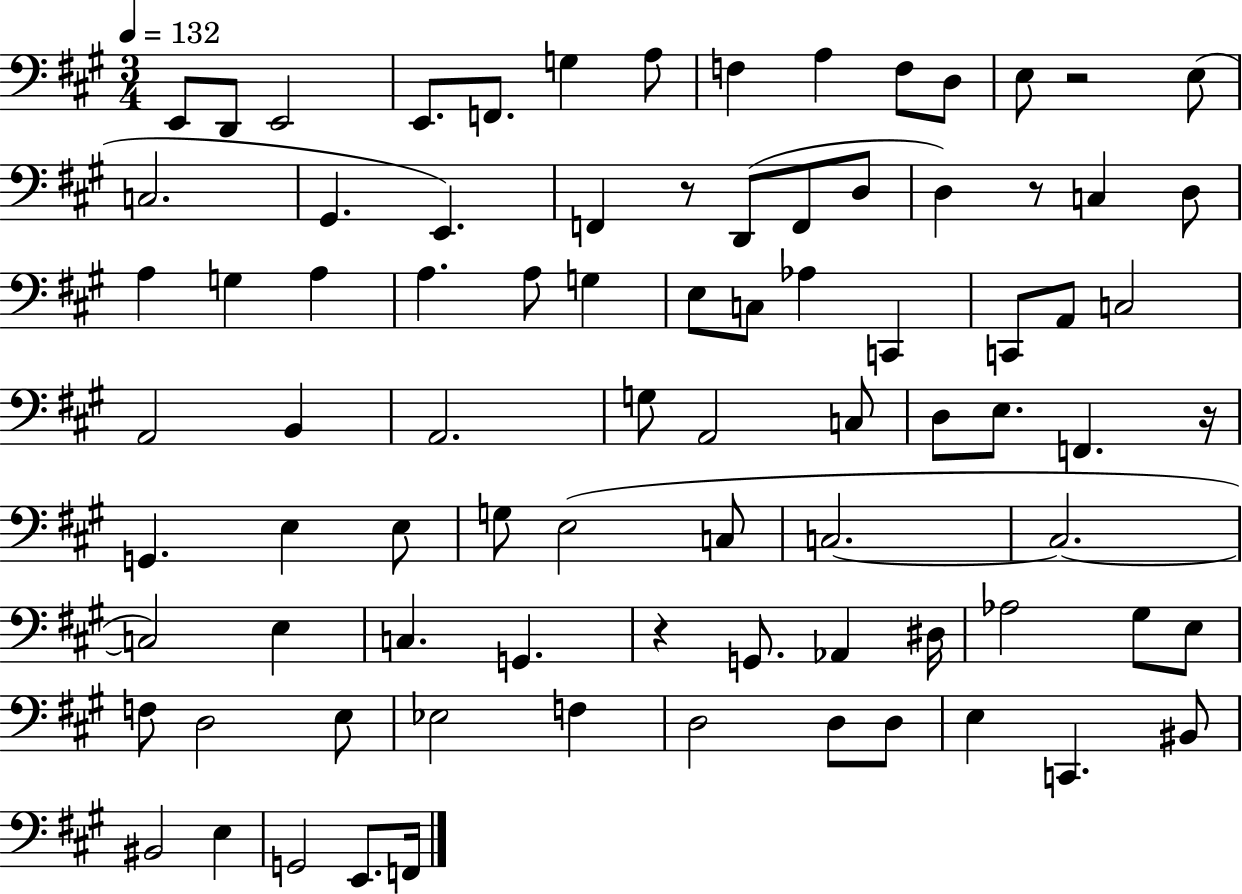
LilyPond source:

{
  \clef bass
  \numericTimeSignature
  \time 3/4
  \key a \major
  \tempo 4 = 132
  e,8 d,8 e,2 | e,8. f,8. g4 a8 | f4 a4 f8 d8 | e8 r2 e8( | \break c2. | gis,4. e,4.) | f,4 r8 d,8( f,8 d8 | d4) r8 c4 d8 | \break a4 g4 a4 | a4. a8 g4 | e8 c8 aes4 c,4 | c,8 a,8 c2 | \break a,2 b,4 | a,2. | g8 a,2 c8 | d8 e8. f,4. r16 | \break g,4. e4 e8 | g8 e2( c8 | c2.~ | c2.~ | \break c2) e4 | c4. g,4. | r4 g,8. aes,4 dis16 | aes2 gis8 e8 | \break f8 d2 e8 | ees2 f4 | d2 d8 d8 | e4 c,4. bis,8 | \break bis,2 e4 | g,2 e,8. f,16 | \bar "|."
}